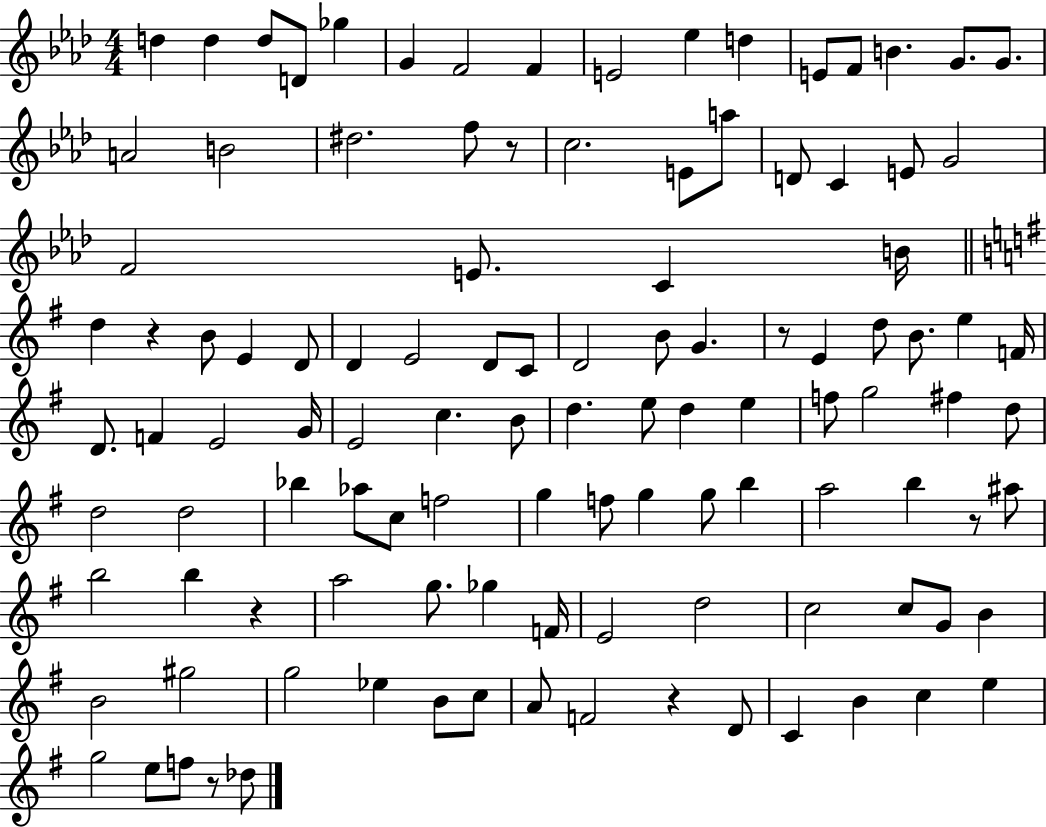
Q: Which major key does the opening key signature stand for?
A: Ab major